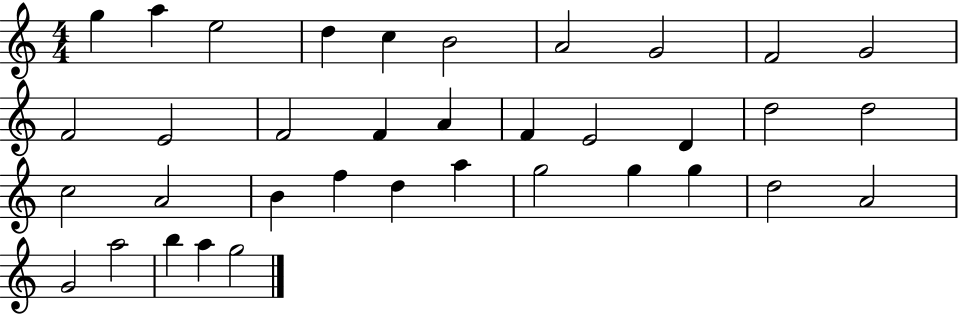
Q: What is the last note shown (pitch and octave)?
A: G5